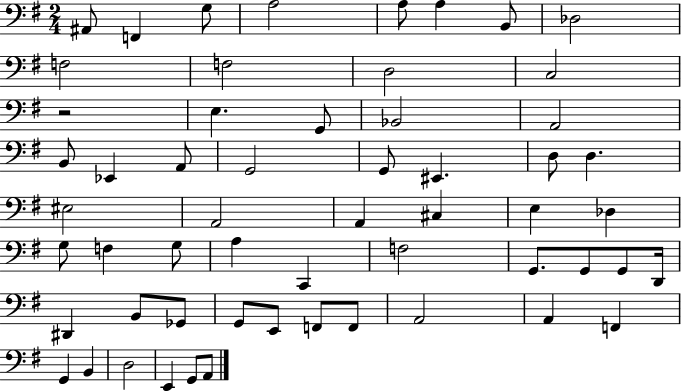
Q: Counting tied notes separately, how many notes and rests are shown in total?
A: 57